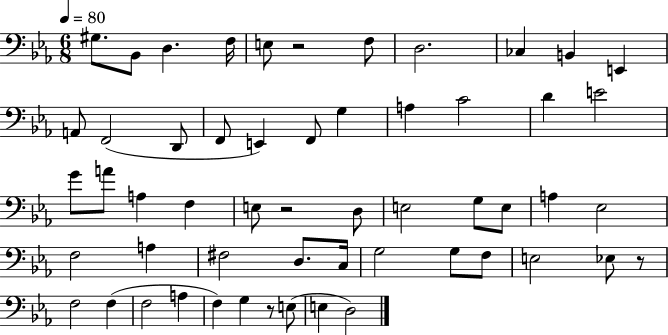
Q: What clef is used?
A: bass